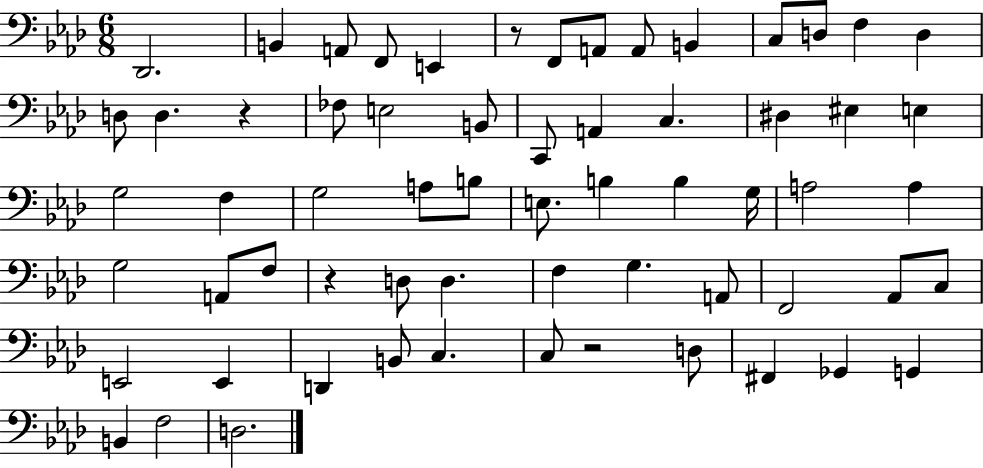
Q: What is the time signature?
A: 6/8